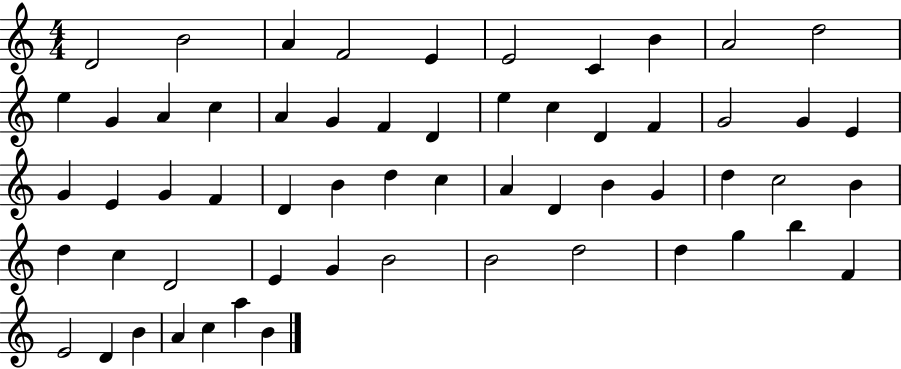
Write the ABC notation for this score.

X:1
T:
M:4/4
L:1/8
K:C
D4 B4 | A2 F4 E2 | E4 C2 B2 | A4 d4 |
e2 G2 A2 c2 | A2 G2 F2 D2 | e2 c2 D2 F2 | G4 G2 E2 |
G2 E2 G2 F2 | D2 B2 d2 c2 | A2 D2 B2 G2 | d2 c4 B2 |
d2 c2 D4 | E2 G2 B4 | B4 d4 | d2 g2 b2 F2 |
E4 D2 B2 | A2 c2 a2 B2 |]